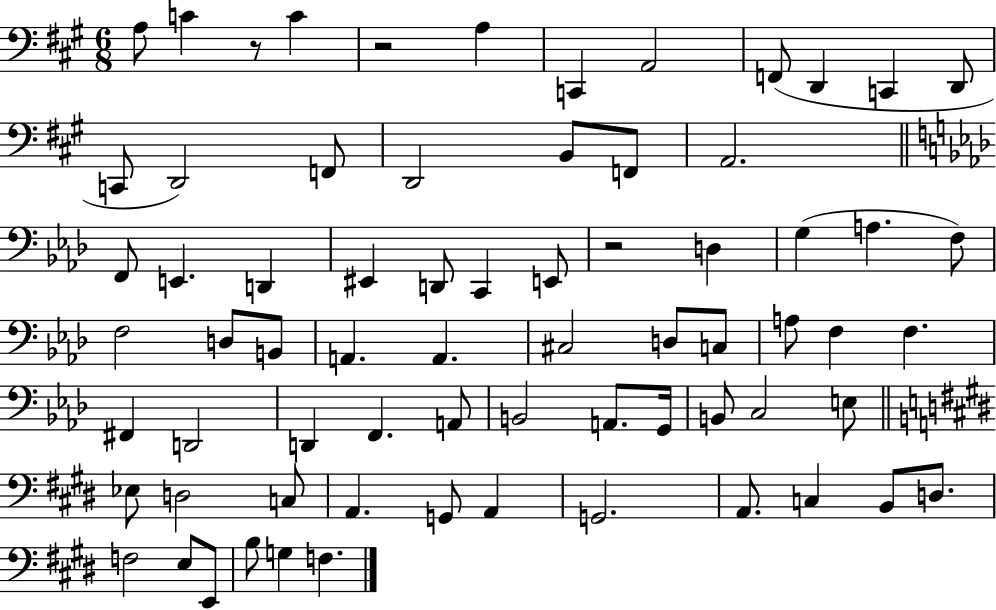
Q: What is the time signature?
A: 6/8